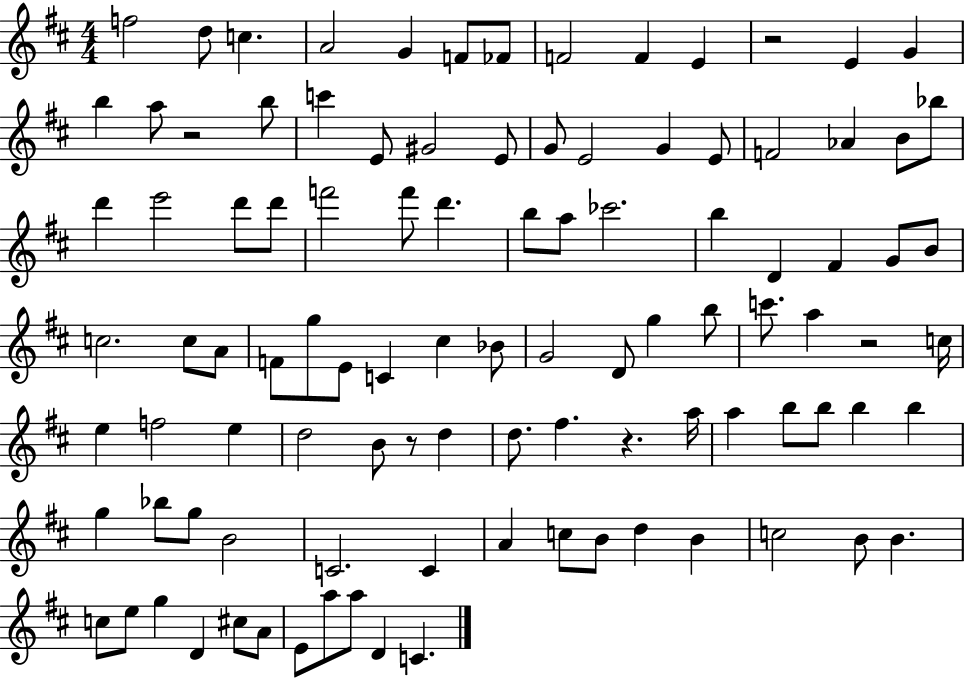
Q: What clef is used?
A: treble